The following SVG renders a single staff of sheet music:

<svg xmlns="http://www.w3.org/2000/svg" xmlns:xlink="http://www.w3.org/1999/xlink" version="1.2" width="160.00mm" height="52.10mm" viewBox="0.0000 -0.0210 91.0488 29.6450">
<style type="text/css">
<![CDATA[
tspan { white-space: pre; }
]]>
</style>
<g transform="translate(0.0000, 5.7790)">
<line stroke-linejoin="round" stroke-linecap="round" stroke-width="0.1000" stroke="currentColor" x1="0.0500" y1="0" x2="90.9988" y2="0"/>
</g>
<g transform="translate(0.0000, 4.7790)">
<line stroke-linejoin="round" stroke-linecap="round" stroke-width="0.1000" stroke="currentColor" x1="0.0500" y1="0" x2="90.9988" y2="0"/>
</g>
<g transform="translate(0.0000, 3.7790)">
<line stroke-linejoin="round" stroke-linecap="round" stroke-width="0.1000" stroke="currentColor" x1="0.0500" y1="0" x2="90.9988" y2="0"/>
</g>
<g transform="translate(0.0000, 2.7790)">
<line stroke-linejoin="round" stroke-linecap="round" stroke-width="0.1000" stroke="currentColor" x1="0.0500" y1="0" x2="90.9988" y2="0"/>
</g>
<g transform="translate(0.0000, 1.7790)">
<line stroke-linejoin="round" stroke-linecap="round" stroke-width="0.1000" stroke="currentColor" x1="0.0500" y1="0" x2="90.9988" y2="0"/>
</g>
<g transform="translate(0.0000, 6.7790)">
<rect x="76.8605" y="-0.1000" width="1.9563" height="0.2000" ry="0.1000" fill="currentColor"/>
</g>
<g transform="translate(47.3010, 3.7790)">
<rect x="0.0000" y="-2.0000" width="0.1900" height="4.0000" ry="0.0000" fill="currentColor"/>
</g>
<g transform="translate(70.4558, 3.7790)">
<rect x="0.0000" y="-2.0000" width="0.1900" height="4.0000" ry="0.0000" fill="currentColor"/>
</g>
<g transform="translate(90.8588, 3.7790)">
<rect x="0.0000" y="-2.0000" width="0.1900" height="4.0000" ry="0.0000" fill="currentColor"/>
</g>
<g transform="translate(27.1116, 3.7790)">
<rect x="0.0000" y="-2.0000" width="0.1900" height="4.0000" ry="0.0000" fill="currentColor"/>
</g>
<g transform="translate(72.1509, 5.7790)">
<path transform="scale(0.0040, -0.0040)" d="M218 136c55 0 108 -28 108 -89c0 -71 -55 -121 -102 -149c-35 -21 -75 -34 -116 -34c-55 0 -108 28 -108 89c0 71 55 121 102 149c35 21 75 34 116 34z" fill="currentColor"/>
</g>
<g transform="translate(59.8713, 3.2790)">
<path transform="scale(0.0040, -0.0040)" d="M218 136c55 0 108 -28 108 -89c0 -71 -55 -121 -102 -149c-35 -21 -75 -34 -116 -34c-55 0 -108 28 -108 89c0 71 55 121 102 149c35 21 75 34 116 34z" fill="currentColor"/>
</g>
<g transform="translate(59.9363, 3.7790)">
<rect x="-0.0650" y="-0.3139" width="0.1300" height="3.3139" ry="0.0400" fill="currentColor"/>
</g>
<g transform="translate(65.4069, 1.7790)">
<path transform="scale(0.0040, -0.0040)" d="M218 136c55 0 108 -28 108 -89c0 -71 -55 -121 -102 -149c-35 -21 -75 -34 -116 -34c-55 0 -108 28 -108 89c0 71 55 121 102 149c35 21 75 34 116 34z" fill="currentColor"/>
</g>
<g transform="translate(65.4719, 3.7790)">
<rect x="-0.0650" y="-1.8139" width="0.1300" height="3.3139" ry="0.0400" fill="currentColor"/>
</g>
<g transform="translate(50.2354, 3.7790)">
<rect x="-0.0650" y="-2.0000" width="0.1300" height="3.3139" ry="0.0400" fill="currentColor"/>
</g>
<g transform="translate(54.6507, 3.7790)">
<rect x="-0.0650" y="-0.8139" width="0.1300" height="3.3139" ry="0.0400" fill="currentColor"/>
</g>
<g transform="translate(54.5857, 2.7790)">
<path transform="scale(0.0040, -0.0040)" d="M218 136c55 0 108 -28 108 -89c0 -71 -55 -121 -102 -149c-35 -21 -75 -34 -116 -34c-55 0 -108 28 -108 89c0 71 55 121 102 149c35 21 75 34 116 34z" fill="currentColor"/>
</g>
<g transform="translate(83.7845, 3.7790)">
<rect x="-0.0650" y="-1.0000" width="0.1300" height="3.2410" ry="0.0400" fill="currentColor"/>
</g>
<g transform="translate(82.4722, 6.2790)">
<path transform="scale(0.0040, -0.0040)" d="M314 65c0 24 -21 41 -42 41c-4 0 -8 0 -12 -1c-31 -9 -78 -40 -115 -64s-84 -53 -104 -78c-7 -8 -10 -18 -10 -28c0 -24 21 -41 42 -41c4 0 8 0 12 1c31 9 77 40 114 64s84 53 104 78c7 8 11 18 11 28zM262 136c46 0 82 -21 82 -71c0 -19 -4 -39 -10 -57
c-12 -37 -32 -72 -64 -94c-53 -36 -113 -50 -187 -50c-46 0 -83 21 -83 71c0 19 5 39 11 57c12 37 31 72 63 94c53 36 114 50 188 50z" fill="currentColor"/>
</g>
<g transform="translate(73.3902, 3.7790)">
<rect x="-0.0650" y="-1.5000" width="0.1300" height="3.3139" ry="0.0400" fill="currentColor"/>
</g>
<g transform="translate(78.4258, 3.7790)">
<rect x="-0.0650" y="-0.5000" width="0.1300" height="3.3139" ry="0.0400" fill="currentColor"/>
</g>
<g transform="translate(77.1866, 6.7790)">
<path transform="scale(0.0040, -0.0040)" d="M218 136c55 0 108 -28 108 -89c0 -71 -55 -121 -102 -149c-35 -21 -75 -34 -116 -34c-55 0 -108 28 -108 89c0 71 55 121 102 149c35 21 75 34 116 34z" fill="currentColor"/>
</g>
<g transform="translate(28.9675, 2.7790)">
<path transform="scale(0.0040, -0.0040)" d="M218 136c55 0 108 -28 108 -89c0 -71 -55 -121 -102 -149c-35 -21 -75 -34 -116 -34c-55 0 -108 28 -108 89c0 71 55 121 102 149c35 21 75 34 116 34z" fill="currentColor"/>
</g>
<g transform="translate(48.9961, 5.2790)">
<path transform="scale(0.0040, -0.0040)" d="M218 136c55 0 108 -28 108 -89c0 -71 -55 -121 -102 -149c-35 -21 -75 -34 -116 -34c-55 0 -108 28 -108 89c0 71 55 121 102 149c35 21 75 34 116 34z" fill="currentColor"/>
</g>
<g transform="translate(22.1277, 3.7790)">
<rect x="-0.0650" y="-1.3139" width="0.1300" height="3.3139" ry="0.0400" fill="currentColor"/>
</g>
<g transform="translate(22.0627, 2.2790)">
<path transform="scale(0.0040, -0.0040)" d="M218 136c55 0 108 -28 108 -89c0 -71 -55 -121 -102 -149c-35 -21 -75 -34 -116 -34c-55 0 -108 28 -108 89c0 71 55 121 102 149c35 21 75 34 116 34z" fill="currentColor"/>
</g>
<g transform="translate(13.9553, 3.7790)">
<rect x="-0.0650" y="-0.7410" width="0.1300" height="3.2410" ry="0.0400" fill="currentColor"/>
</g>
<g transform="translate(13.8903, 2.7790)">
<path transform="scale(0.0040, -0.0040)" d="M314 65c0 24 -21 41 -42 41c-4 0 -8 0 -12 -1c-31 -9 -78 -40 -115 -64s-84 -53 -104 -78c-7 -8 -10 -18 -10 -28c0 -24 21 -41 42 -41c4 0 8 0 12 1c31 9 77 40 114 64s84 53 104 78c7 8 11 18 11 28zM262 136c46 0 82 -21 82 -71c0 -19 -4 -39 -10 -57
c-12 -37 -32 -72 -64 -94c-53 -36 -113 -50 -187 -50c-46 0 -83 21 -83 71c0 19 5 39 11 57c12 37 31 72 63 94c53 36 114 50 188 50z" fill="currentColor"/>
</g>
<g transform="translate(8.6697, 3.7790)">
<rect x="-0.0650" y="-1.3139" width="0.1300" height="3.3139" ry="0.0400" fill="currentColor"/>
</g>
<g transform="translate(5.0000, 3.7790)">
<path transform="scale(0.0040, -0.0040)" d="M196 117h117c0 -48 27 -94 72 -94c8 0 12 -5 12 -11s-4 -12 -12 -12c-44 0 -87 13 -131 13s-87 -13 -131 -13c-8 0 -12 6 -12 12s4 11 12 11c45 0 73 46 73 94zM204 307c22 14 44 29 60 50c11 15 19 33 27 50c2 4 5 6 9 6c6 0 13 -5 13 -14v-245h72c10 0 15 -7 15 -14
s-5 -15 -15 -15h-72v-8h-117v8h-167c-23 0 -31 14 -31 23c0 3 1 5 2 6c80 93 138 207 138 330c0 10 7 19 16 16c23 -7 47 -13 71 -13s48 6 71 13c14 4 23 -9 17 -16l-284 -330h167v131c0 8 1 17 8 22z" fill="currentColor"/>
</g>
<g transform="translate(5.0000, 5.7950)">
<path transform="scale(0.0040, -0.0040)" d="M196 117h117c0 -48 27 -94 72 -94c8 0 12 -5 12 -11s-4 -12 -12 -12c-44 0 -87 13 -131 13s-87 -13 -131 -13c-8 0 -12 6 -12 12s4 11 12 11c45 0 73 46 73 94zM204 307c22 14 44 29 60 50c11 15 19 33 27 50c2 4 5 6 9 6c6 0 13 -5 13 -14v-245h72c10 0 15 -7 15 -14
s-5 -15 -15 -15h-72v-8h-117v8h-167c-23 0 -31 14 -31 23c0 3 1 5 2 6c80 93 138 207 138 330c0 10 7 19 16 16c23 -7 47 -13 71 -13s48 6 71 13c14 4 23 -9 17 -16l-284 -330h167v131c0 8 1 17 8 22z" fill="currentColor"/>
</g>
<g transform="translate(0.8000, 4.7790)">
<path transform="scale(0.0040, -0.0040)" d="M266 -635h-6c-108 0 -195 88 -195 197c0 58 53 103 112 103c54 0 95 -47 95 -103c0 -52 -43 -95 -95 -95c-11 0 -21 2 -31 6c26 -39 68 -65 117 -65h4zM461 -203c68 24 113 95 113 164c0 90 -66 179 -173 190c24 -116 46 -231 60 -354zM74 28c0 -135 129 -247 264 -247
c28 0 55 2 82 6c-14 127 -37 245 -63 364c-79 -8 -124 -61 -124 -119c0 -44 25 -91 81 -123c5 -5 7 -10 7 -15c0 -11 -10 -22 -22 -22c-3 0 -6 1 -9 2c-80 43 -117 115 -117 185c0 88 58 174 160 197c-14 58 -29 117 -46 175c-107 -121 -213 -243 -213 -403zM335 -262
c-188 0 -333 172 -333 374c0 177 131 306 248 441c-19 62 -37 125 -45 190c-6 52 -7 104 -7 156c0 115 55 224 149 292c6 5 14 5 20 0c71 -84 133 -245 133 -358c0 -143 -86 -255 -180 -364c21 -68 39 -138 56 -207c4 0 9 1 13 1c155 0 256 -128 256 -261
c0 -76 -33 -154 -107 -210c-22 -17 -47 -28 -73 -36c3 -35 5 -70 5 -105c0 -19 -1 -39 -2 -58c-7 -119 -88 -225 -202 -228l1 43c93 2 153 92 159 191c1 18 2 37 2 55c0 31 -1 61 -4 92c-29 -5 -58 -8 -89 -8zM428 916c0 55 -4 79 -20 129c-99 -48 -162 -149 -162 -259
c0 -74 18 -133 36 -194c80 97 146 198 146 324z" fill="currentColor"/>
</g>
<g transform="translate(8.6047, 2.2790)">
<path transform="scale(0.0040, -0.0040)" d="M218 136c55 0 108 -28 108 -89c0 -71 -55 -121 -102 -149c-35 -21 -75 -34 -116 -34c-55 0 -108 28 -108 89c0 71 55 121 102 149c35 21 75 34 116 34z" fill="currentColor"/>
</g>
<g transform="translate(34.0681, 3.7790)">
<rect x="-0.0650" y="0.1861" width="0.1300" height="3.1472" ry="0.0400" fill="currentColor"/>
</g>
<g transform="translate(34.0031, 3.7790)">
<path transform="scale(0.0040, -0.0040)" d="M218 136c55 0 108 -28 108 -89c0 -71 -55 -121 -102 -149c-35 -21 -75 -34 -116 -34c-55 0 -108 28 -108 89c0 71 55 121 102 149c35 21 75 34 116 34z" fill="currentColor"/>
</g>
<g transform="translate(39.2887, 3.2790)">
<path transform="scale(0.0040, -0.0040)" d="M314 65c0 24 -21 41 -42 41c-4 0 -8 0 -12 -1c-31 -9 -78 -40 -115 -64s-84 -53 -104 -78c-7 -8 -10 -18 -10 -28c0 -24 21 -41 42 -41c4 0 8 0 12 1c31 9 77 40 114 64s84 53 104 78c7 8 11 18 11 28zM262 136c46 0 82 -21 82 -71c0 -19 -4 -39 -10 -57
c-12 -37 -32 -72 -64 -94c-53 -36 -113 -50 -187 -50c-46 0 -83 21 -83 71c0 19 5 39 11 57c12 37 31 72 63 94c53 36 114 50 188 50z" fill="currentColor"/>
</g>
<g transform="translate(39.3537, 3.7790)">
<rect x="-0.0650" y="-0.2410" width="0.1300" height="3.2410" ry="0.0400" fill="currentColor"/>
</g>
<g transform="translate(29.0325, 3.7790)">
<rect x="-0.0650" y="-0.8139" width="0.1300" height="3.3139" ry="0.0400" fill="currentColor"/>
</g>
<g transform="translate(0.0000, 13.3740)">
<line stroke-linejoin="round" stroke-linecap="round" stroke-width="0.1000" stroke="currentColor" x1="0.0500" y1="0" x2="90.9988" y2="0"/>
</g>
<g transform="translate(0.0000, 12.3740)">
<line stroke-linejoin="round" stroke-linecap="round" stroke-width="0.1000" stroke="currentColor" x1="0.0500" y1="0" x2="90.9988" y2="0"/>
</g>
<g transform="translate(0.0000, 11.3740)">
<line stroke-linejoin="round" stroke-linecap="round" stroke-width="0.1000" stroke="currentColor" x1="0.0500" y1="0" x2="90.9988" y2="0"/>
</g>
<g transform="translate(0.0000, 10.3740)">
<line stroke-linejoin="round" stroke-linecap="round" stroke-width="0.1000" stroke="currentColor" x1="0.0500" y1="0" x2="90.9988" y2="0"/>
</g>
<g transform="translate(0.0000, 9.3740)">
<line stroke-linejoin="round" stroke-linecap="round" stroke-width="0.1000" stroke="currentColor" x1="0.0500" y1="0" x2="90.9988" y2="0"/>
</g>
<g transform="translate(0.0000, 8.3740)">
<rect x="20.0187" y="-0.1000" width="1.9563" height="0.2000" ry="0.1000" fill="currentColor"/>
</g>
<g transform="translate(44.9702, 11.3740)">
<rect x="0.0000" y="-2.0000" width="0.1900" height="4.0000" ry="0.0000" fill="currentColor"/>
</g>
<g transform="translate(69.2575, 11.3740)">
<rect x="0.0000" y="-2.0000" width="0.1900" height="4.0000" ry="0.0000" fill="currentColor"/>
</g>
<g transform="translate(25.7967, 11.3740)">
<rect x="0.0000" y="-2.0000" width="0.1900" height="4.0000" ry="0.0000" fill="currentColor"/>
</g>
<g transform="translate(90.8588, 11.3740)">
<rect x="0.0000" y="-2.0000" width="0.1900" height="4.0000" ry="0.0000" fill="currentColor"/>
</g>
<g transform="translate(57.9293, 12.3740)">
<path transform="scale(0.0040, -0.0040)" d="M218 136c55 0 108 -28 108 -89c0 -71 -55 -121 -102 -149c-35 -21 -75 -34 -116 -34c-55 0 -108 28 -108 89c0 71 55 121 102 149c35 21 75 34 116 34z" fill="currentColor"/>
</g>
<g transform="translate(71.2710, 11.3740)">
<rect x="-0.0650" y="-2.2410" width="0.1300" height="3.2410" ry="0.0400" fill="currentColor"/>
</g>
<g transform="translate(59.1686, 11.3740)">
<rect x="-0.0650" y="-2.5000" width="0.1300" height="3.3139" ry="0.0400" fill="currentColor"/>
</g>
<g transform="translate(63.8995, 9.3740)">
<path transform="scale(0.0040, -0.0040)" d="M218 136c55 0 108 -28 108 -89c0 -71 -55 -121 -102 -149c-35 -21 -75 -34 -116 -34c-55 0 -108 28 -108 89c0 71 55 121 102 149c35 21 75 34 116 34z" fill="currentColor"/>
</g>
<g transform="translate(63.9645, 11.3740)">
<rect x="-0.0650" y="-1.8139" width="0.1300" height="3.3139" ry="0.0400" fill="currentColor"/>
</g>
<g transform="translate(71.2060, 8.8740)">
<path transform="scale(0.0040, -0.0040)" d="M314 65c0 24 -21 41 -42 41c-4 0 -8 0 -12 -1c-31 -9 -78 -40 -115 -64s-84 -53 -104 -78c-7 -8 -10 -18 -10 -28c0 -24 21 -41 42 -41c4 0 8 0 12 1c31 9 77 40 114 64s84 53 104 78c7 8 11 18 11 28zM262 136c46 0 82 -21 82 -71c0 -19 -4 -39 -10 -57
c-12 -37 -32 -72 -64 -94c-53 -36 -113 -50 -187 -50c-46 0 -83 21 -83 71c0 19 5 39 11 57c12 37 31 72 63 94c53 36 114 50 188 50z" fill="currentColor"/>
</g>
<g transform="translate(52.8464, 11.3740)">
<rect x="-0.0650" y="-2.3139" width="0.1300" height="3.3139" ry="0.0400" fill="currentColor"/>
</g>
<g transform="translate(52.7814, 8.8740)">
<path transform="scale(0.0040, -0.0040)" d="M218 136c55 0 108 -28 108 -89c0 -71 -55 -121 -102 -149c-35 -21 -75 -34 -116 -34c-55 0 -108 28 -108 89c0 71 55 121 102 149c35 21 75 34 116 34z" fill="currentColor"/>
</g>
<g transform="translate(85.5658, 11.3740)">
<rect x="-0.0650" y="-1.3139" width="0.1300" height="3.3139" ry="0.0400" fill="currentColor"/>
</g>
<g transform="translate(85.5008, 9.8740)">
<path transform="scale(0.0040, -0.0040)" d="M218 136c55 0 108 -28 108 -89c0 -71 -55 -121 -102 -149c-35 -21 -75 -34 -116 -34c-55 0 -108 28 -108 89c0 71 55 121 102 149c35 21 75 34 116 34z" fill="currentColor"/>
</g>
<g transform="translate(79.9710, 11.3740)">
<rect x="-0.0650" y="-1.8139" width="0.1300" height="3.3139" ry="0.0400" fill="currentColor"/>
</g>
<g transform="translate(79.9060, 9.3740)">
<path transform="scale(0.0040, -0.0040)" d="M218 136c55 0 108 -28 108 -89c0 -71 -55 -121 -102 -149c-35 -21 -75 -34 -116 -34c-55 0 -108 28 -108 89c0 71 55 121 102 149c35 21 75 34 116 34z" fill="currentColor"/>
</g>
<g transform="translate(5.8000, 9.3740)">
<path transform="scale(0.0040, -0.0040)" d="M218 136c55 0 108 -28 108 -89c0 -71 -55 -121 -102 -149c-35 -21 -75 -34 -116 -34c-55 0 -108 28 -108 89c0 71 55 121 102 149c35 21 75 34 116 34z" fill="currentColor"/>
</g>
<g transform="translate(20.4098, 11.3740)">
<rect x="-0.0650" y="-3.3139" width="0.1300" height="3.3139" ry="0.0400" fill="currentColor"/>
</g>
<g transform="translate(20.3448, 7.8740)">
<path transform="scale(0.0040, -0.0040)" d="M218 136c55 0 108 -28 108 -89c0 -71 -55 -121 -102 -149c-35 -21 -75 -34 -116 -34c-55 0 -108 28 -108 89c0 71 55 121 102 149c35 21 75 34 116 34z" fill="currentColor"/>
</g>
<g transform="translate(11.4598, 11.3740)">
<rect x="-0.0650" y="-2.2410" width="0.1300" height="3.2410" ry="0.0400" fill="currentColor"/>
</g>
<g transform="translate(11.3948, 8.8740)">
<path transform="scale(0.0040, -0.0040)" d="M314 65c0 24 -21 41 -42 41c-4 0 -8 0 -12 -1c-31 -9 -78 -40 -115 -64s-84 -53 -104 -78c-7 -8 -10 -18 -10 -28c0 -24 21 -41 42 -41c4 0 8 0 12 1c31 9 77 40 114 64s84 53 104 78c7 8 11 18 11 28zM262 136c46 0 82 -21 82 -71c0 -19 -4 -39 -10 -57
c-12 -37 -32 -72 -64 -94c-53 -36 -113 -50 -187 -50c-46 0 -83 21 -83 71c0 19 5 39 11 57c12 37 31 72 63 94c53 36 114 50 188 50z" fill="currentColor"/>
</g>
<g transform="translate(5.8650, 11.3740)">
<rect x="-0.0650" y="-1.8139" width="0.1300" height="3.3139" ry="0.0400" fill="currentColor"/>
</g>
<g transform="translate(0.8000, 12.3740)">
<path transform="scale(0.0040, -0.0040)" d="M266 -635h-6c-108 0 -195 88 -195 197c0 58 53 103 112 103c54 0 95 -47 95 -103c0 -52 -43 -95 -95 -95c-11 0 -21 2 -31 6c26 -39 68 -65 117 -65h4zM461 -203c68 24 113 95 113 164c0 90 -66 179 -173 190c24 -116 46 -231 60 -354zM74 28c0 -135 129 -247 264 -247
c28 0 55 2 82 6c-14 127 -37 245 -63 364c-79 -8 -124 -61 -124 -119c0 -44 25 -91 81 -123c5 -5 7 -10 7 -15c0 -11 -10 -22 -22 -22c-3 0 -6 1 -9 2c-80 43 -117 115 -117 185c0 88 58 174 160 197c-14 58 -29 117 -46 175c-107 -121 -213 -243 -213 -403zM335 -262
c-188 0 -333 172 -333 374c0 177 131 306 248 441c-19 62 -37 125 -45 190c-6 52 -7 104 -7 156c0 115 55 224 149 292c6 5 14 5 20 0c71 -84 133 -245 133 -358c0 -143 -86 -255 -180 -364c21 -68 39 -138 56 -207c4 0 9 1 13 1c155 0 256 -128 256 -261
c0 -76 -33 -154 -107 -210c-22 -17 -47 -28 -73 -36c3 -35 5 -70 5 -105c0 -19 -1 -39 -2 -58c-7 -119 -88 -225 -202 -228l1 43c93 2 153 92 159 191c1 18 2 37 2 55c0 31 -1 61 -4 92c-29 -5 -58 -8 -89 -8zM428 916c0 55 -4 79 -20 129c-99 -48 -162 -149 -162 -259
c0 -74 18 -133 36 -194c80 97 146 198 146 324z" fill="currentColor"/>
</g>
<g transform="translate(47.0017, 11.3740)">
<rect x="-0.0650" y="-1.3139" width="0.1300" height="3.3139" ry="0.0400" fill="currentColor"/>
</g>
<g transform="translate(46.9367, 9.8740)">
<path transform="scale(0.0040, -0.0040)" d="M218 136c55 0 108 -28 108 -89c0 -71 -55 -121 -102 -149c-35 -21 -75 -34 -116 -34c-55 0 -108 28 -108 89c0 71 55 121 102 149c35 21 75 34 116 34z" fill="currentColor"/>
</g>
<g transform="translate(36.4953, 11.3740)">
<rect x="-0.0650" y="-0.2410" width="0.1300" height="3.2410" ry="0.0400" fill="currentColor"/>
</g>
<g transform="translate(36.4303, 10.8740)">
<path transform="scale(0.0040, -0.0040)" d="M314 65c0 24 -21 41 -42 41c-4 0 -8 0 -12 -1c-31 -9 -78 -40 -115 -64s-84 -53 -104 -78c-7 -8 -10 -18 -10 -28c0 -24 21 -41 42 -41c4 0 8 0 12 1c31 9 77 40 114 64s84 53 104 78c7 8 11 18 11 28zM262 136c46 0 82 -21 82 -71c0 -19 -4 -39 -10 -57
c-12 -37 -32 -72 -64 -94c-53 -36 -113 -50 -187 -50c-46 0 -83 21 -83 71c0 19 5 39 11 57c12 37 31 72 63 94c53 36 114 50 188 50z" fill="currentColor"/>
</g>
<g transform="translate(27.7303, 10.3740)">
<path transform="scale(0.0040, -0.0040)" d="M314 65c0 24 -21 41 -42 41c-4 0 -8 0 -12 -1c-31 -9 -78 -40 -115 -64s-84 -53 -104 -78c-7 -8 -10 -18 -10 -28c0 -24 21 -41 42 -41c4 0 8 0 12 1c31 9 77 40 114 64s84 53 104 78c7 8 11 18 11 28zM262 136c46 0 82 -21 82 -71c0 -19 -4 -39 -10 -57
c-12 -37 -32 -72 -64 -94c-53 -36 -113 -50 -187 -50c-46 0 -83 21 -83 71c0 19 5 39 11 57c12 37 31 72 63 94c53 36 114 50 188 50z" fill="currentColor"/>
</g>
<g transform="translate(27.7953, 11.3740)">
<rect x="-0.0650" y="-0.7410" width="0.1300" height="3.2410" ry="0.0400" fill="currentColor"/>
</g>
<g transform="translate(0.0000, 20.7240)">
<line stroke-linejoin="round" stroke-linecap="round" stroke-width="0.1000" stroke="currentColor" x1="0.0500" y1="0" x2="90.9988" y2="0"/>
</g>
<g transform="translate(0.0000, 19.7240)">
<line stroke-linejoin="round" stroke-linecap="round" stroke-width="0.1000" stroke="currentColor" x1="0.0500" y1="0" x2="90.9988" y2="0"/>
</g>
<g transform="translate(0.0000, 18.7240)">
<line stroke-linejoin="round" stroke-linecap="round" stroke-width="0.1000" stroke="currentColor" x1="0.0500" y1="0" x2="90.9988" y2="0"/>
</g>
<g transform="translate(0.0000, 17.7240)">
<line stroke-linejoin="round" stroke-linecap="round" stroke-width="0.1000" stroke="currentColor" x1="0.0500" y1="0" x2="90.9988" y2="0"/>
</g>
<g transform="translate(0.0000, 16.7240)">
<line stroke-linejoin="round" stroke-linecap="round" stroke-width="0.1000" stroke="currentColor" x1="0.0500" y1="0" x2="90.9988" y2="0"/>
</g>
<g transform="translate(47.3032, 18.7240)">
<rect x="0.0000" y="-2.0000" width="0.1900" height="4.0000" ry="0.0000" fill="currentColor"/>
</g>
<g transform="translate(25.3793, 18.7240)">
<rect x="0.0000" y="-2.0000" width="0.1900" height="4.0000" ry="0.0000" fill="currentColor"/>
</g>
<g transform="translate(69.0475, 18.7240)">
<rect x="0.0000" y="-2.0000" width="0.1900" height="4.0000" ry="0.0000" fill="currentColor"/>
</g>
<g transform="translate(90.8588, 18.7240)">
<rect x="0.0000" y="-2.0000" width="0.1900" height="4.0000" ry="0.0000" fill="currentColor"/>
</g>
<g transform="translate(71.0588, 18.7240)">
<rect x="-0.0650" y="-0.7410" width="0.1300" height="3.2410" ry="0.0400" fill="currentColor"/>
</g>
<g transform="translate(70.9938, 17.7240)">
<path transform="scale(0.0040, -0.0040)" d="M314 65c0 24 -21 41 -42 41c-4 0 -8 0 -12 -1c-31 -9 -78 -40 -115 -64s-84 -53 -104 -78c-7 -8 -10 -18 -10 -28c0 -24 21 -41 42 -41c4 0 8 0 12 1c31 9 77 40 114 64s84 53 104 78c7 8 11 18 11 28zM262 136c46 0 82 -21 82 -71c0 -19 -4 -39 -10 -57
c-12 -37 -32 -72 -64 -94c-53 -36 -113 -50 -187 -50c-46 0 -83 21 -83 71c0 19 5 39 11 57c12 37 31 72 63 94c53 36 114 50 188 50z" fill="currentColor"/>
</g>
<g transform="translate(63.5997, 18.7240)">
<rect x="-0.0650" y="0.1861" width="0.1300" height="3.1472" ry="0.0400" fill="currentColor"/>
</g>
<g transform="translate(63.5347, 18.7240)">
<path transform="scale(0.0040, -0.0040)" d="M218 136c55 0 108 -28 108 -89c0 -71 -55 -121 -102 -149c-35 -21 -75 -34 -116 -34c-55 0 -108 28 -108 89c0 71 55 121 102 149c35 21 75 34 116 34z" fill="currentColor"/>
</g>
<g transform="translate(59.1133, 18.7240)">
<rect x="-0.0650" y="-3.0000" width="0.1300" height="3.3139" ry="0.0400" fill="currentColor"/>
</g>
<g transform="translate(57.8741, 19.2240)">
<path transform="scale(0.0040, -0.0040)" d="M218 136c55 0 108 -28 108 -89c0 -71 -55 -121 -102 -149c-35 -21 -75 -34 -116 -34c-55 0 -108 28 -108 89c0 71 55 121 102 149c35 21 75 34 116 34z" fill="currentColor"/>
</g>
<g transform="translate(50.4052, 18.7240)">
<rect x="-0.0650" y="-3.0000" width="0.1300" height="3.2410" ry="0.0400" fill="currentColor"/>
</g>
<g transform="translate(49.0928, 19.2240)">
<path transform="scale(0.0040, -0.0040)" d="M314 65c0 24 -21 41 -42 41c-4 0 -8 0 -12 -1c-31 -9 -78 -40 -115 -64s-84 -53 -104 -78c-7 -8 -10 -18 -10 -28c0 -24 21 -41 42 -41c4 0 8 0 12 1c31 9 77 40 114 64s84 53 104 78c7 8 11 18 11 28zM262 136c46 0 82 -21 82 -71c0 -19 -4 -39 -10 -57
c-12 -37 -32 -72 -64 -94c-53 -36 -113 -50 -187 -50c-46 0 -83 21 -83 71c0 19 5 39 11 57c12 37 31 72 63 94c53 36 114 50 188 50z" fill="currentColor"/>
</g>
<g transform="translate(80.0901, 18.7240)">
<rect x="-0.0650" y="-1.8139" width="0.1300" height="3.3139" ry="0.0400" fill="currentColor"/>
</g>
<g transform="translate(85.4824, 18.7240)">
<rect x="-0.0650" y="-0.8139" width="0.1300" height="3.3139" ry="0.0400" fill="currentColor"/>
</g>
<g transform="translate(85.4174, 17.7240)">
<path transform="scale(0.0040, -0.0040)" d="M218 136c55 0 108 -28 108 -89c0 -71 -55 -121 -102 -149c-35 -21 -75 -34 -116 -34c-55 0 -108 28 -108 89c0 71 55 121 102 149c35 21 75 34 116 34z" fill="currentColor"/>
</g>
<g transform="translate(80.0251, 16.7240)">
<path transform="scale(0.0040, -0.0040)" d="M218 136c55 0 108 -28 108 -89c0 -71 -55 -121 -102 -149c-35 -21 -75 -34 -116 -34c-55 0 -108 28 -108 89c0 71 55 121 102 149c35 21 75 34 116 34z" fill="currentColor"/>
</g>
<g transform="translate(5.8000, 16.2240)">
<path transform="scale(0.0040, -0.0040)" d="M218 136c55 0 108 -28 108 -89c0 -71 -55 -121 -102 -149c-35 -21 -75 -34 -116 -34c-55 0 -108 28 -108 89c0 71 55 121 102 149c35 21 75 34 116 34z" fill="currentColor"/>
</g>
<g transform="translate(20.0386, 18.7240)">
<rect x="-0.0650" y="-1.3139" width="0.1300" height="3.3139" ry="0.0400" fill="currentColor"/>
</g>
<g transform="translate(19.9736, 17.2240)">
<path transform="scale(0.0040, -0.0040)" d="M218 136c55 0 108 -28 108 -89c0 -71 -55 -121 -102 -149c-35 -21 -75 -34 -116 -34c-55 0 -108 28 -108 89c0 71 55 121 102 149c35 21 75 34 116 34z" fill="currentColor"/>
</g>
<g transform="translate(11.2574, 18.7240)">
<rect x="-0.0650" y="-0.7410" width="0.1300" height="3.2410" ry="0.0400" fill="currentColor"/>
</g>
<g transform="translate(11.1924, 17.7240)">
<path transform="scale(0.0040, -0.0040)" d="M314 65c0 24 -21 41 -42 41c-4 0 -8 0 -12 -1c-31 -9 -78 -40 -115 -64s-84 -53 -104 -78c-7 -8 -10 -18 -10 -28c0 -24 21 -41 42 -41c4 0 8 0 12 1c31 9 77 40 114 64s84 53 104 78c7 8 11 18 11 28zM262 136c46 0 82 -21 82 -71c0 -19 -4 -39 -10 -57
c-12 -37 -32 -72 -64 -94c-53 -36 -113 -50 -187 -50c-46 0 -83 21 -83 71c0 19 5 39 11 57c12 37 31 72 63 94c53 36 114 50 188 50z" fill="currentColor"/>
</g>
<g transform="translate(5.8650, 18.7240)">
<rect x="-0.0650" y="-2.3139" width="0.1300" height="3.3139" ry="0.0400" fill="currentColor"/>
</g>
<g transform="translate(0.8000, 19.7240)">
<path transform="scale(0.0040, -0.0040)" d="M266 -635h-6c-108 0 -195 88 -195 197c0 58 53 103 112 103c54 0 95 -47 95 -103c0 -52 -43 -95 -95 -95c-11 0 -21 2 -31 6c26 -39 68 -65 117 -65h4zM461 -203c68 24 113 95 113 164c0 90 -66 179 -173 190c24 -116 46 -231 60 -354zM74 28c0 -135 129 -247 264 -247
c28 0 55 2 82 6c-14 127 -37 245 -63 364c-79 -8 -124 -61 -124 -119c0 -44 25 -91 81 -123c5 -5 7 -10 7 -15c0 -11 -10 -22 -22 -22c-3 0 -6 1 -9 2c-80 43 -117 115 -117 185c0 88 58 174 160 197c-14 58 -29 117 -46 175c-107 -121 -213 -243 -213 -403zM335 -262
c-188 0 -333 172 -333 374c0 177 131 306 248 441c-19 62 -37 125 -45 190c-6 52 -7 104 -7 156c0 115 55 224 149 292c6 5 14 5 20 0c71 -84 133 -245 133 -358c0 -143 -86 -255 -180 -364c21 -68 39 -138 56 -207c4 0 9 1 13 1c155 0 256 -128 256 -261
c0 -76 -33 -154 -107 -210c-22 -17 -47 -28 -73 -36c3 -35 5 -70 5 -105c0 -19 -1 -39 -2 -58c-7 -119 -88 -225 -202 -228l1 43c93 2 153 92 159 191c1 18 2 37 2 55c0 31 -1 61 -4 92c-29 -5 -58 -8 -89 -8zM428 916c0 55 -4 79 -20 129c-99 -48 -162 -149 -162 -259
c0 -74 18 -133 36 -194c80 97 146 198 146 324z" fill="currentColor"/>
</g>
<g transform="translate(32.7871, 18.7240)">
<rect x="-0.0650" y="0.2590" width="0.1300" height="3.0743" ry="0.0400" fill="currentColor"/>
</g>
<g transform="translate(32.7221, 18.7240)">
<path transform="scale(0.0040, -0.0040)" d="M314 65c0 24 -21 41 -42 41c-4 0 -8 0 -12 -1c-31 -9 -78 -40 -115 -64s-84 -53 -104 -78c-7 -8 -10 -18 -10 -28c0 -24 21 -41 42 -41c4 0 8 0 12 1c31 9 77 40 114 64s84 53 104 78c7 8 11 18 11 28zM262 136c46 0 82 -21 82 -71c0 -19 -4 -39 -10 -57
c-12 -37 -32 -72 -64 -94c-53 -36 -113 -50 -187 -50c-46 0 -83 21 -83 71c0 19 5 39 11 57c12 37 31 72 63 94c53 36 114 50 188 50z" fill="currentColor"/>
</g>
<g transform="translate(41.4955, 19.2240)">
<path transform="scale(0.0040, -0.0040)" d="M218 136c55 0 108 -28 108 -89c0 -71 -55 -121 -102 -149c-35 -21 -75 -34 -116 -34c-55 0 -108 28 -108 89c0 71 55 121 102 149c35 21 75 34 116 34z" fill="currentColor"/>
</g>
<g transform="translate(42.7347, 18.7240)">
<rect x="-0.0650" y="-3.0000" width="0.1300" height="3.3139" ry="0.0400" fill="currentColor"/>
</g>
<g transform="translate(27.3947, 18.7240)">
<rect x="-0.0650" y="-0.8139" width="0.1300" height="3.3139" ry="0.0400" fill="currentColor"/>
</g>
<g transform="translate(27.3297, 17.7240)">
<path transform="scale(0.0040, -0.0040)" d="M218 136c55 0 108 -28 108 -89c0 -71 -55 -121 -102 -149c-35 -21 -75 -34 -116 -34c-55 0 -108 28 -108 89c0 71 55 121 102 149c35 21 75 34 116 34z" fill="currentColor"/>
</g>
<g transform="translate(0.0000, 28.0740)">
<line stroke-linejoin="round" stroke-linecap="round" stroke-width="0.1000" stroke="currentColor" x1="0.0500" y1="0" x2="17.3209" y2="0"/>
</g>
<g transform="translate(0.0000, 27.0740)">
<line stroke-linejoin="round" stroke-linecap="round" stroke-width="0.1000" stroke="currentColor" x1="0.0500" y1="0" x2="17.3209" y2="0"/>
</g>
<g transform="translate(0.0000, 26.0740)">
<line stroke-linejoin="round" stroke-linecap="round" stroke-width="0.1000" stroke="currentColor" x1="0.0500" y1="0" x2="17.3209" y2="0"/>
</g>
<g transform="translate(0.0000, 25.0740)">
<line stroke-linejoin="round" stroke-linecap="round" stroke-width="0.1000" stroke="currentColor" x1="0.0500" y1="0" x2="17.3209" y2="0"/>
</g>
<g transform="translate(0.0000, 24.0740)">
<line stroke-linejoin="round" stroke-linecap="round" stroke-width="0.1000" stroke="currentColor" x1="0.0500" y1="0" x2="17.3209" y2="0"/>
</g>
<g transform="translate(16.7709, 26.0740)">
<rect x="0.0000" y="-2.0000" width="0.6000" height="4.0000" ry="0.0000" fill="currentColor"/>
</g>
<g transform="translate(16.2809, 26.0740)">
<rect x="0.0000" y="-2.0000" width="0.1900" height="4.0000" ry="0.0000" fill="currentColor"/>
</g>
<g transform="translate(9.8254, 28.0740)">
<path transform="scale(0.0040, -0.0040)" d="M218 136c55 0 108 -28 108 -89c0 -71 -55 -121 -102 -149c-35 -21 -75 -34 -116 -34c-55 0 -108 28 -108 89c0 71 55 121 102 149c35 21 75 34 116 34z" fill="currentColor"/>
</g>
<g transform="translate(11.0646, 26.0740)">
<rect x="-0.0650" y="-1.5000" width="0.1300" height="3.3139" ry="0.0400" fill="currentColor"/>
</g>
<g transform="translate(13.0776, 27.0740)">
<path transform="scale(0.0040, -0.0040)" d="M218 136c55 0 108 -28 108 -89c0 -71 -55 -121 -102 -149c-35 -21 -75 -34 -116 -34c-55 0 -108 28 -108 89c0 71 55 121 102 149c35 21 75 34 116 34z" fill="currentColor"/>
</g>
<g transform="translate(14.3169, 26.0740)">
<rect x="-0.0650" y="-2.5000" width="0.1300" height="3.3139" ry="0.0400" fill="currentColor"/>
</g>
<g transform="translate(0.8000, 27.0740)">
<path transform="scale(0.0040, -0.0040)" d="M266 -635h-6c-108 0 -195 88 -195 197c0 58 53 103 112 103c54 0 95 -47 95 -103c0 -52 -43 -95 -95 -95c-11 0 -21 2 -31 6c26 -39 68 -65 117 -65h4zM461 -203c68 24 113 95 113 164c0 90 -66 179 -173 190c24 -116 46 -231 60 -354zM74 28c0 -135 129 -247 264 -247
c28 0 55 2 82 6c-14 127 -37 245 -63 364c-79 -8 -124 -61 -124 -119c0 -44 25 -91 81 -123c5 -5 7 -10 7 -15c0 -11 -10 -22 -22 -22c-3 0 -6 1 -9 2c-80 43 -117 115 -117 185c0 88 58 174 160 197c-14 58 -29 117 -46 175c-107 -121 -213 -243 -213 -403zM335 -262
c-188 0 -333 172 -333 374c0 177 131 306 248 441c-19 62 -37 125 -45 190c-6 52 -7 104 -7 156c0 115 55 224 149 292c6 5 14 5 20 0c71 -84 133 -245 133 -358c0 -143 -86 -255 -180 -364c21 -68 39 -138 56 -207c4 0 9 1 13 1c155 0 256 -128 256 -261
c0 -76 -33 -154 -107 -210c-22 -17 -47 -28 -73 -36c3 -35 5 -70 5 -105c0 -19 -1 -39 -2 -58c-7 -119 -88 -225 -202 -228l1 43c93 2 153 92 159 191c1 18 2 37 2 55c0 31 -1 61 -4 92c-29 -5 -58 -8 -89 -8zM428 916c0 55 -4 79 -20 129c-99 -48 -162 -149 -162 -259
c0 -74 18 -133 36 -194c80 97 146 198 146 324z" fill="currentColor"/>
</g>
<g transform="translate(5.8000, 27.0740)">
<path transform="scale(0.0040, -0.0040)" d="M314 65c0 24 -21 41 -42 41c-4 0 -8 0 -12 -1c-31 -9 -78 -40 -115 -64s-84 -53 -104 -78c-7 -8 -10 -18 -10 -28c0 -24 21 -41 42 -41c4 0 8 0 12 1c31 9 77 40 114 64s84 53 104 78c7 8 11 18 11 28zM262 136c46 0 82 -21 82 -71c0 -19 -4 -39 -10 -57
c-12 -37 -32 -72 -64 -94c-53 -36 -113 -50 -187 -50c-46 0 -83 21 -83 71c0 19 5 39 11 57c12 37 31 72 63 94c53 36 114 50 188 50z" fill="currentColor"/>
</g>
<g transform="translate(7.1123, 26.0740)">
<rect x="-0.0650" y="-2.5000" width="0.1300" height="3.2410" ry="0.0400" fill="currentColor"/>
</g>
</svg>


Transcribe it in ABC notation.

X:1
T:
M:4/4
L:1/8
K:C
e2 d4 e2 | d2 B2 c4 | F2 d2 c2 f2 | E2 C2 D4 |
f2 g4 b2 | d4 c4 | e2 g2 G2 f2 | g4 f2 e2 |
g2 d4 e2 | d2 B4 A2 | A4 A2 B2 | d4 f2 d2 |
G4 E2 G2 |]